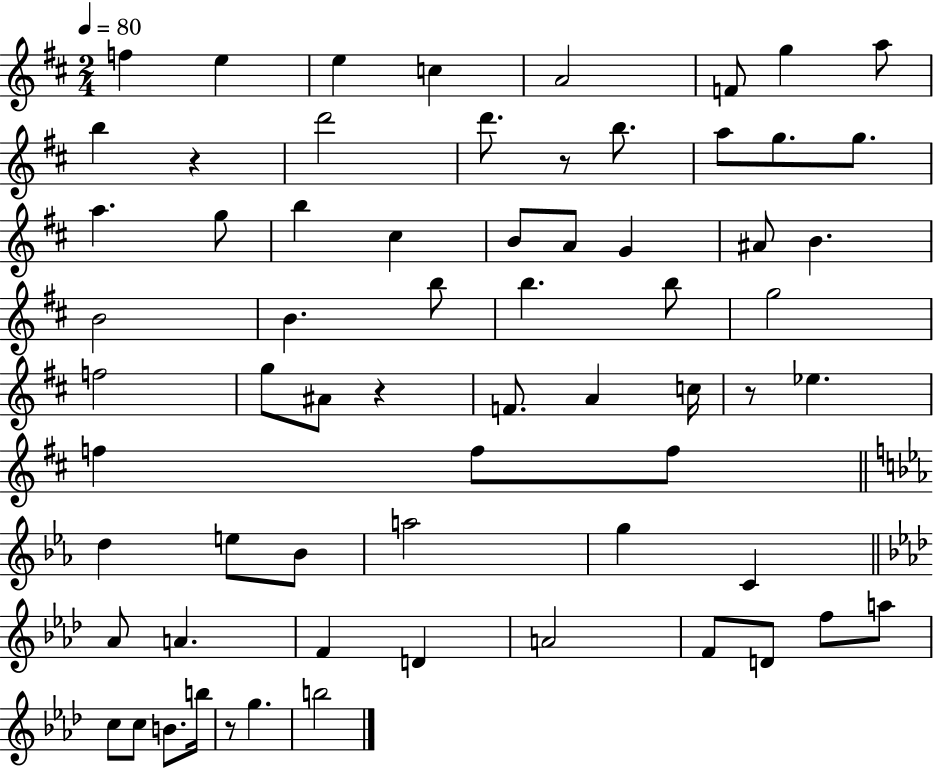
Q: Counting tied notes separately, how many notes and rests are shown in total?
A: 66